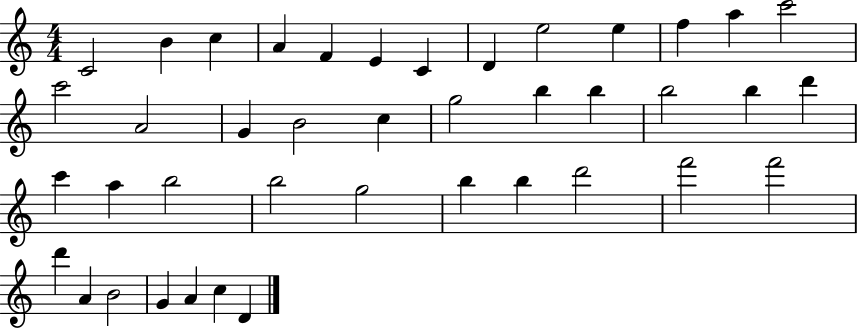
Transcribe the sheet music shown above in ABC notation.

X:1
T:
M:4/4
L:1/8
K:C
C4 B2 c2 | A2 F2 E2 C2 | D2 e4 e2 | f2 a2 c'4 |
c'4 A4 | G2 B4 c2 | g4 b2 b2 | b4 b2 d'2 |
c'2 a2 b4 | b4 g4 | b2 b2 d'4 | f'4 f'4 |
d'2 A2 B4 | G2 A2 c2 D2 |]